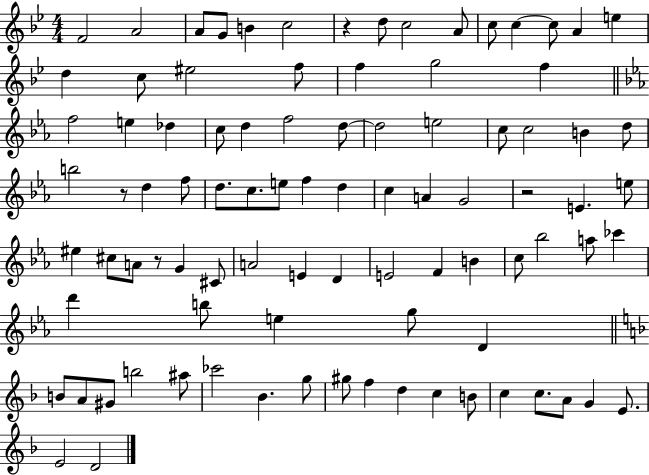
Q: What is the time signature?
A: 4/4